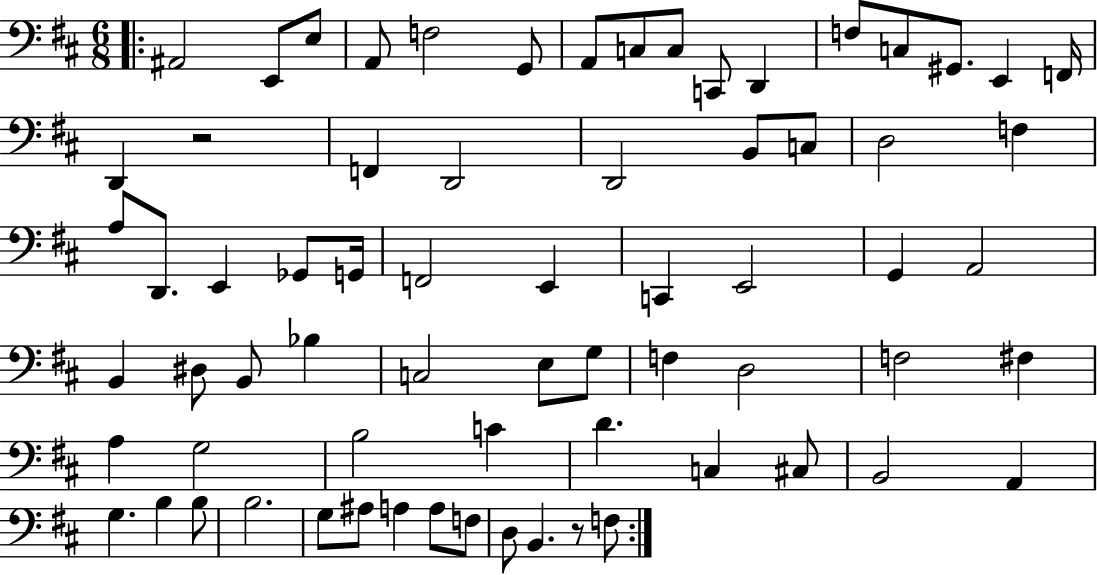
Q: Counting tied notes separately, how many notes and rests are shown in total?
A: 69